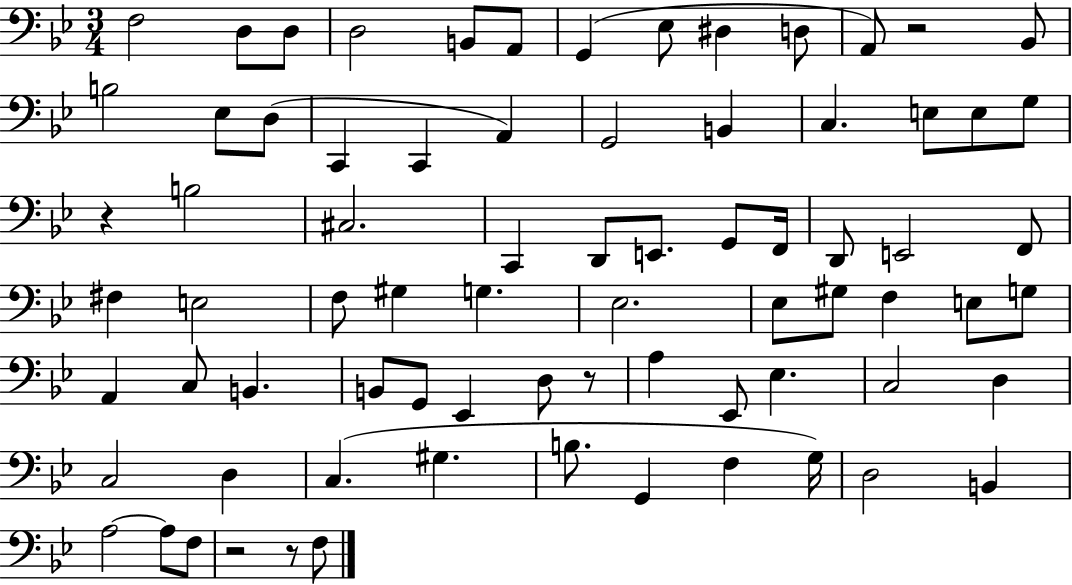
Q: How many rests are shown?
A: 5